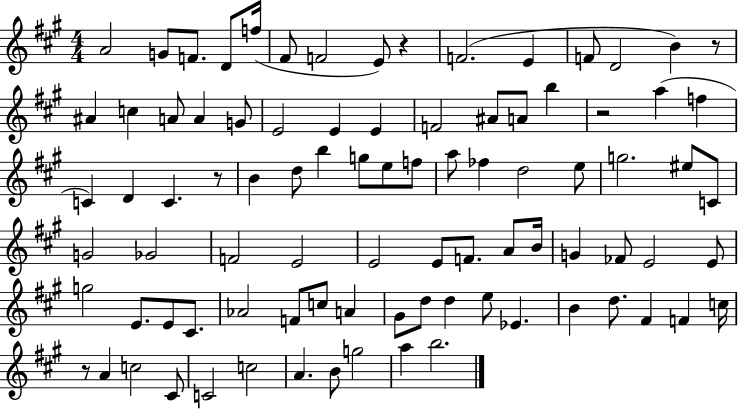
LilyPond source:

{
  \clef treble
  \numericTimeSignature
  \time 4/4
  \key a \major
  a'2 g'8 f'8. d'8 f''16( | fis'8 f'2 e'8) r4 | f'2.( e'4 | f'8 d'2 b'4) r8 | \break ais'4 c''4 a'8 a'4 g'8 | e'2 e'4 e'4 | f'2 ais'8 a'8 b''4 | r2 a''4( f''4 | \break c'4) d'4 c'4. r8 | b'4 d''8 b''4 g''8 e''8 f''8 | a''8 fes''4 d''2 e''8 | g''2. eis''8 c'8 | \break g'2 ges'2 | f'2 e'2 | e'2 e'8 f'8. a'8 b'16 | g'4 fes'8 e'2 e'8 | \break g''2 e'8. e'8 cis'8. | aes'2 f'8 c''8 a'4 | gis'8 d''8 d''4 e''8 ees'4. | b'4 d''8. fis'4 f'4 c''16 | \break r8 a'4 c''2 cis'8 | c'2 c''2 | a'4. b'8 g''2 | a''4 b''2. | \break \bar "|."
}